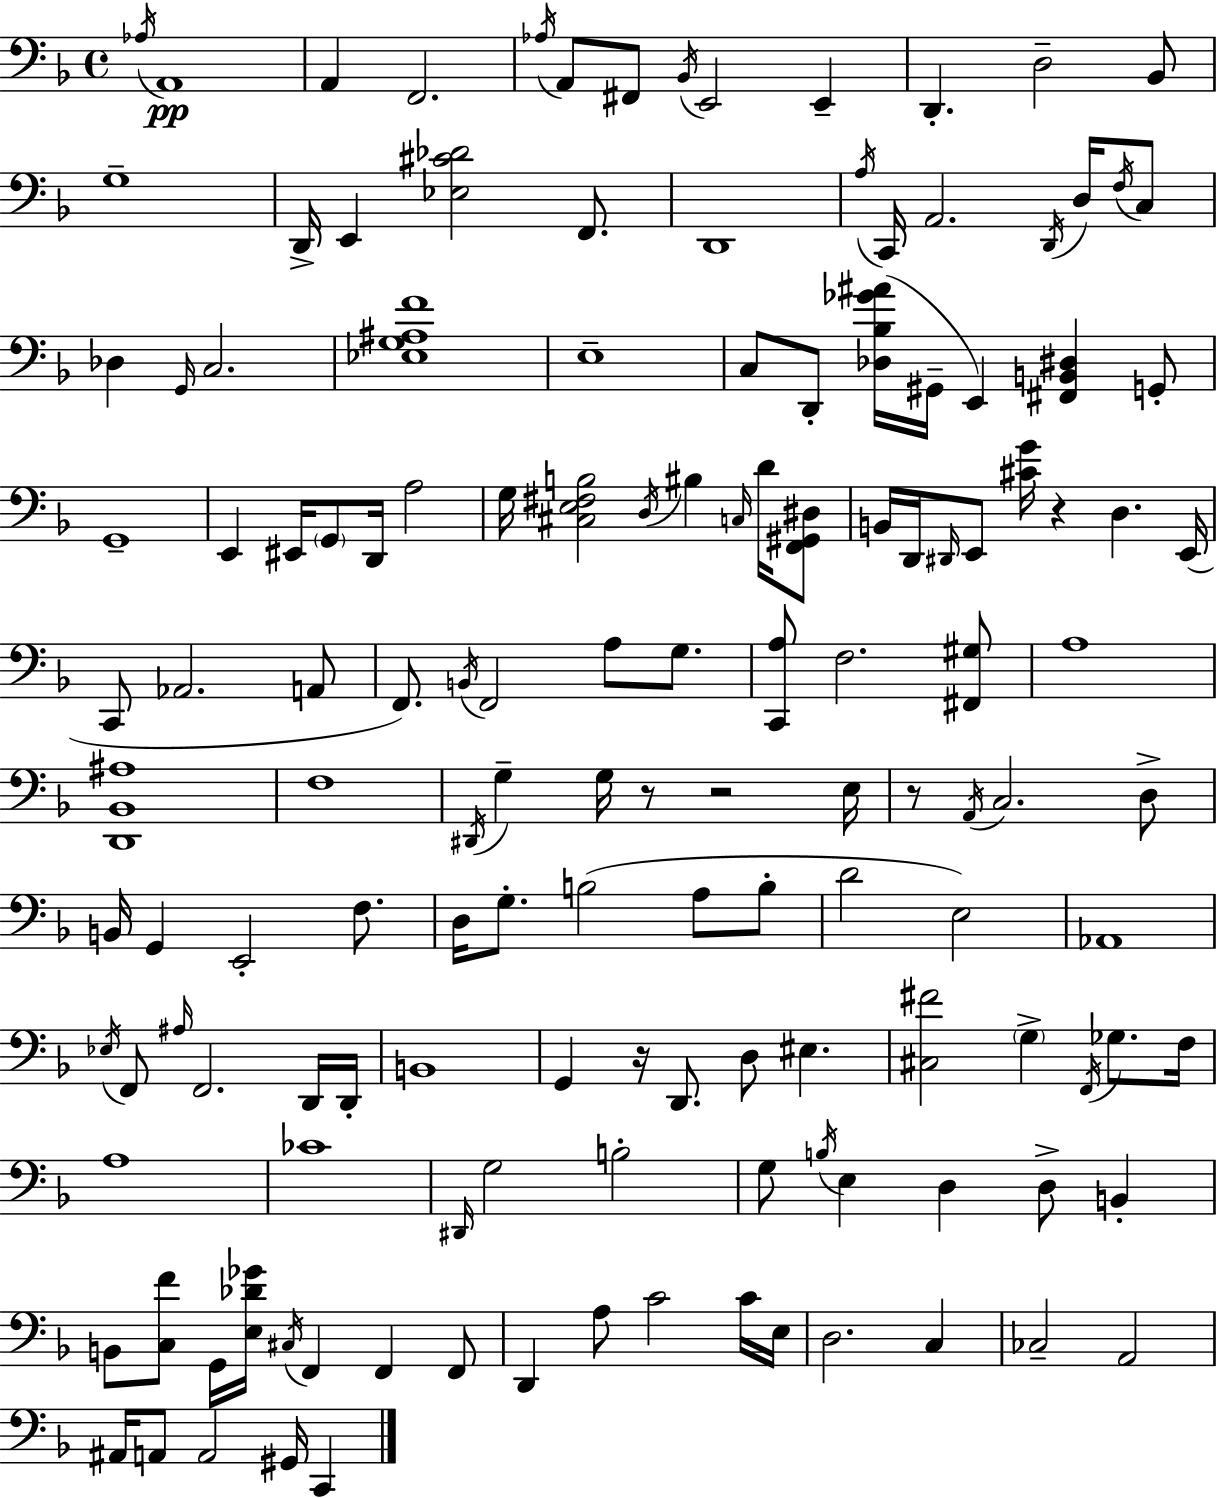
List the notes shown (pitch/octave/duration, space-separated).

{Ab3/s} A2/w A2/q F2/h. {Ab3/s} A2/e F#2/e {Bb2/s} E2/h E2/q D2/q. D3/h Bb2/e G3/w D2/s E2/q [Eb3,C#4,Db4]/h F2/e. D2/w {A3/s} C2/s A2/h. {D2/s} D3/s {F3/s} C3/e Db3/q {G2/s} C3/h. [Eb3,G3,A#3,F4]/w E3/w C3/e D2/e [Db3,Bb3,Gb4,A#4]/s G#2/s E2/q [F#2,B2,D#3]/q G2/e G2/w E2/q E#2/s G2/e D2/s A3/h G3/s [C#3,E3,F#3,B3]/h {D3/s} B#3/q {C3/s} D4/s [F2,G#2,D#3]/e B2/s D2/s {D#2/s} E2/e [C#4,G4]/s R/q D3/q. E2/s C2/e Ab2/h. A2/e F2/e. {B2/s} F2/h A3/e G3/e. [C2,A3]/e F3/h. [F#2,G#3]/e A3/w [D2,Bb2,A#3]/w F3/w {D#2/s} G3/q G3/s R/e R/h E3/s R/e {A2/s} C3/h. D3/e B2/s G2/q E2/h F3/e. D3/s G3/e. B3/h A3/e B3/e D4/h E3/h Ab2/w {Eb3/s} F2/e {A#3/s} F2/h. D2/s D2/s B2/w G2/q R/s D2/e. D3/e E#3/q. [C#3,F#4]/h G3/q {F2/s} Gb3/e. F3/s A3/w Cb4/w {D#2/s} G3/h B3/h G3/e {B3/s} E3/q D3/q D3/e B2/q B2/e [C3,F4]/e G2/s [E3,Db4,Gb4]/s {C#3/s} F2/q F2/q F2/e D2/q A3/e C4/h C4/s E3/s D3/h. C3/q Cb3/h A2/h A#2/s A2/e A2/h G#2/s C2/q